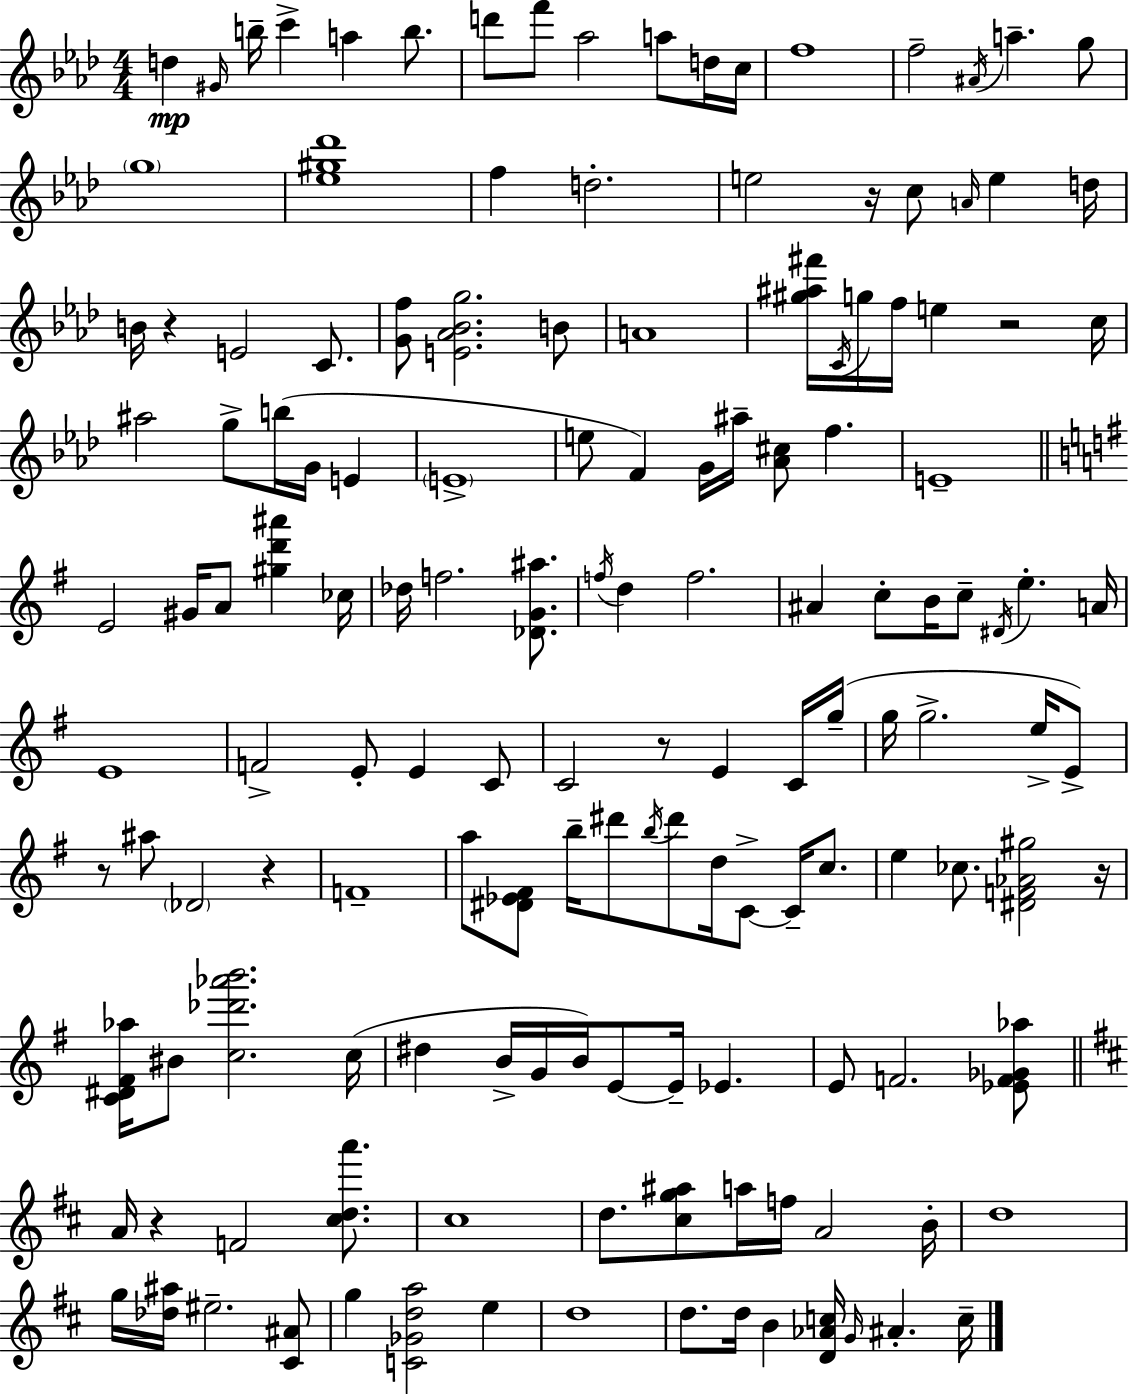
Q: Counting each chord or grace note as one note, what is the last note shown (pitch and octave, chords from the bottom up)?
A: C5